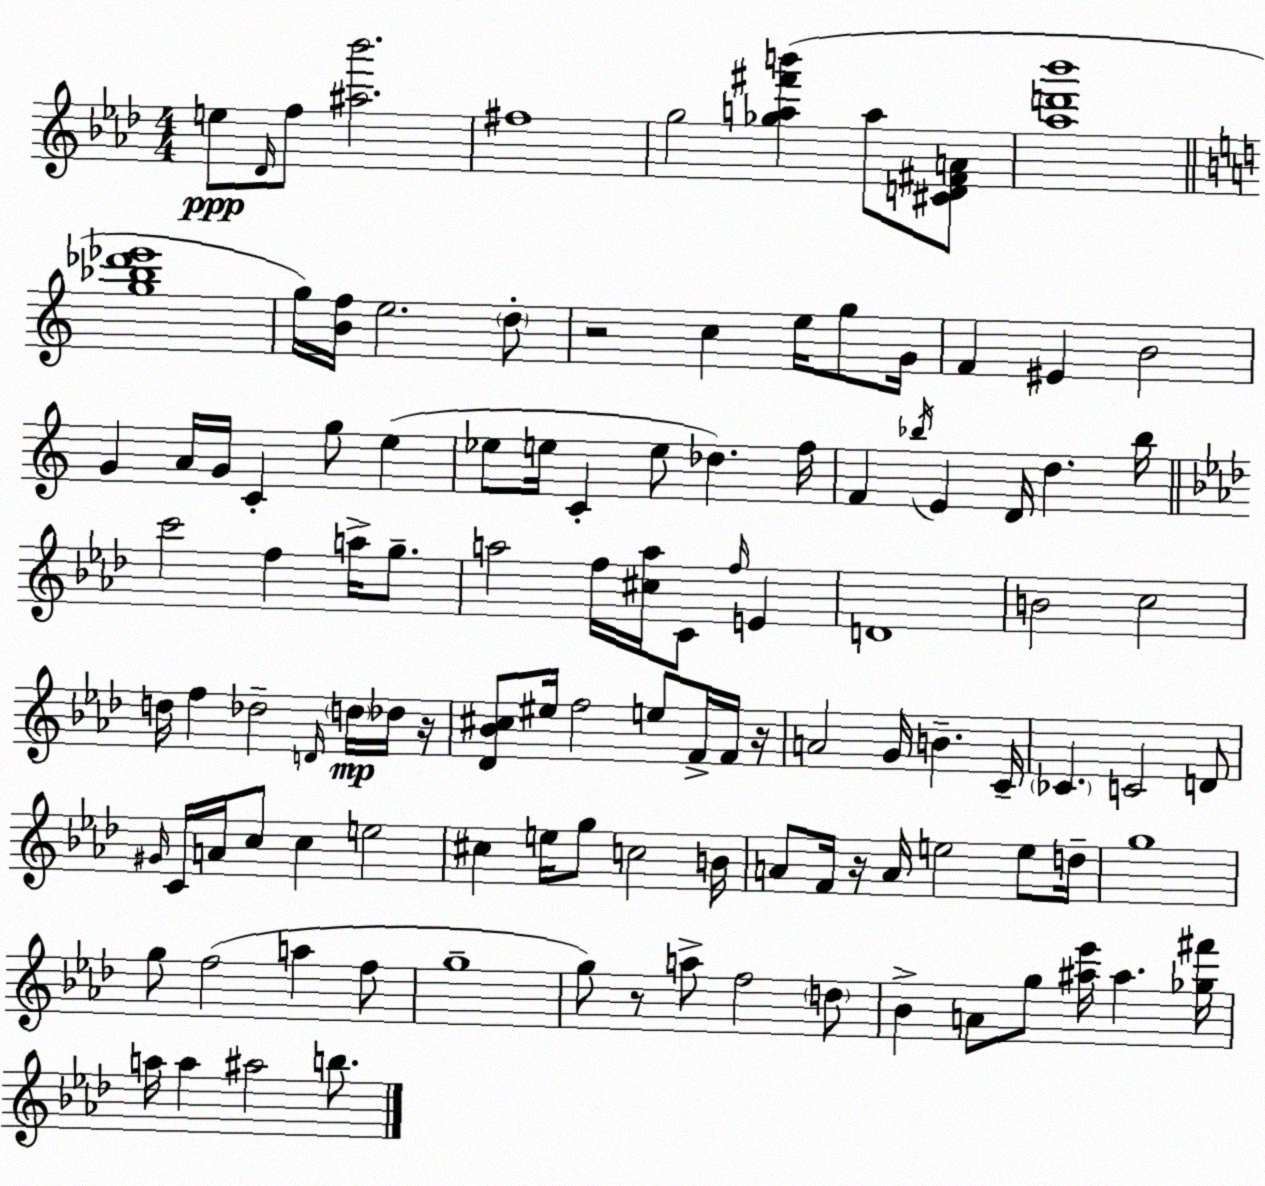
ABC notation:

X:1
T:
M:4/4
L:1/8
K:Fm
!ppp!=e {D/2} f [^ab']6 | ^f8 | g4 ([_g=a^f'=b']2 =a [^C=D^F=A] | [a=d'b']8 ||
K:Am
[g_b_d'_e']8 | g/2) [Bf]/2 e6 .d | z4 c2 e/2 g G/2 | F2 ^E2 B4 |
G2 A/2 G/2 .C2 g (e2 | _e =e/2 .C2 =e _d3) f/2 | F2 {/_b/2} E2 D/2 d3 _b/2 ||
K:Fm
c'4 f2 !accent!=a/2 !tenuto!g3/2 | =a4 f/2 [^c=a]/2 =C {f/2} =E2 | =D8 | =B4 c4 |
=d/2 f2 !tenuto!_d4 {=D/2} !mp!=d/2 _d/2 z/2 | [DB^c] ^e/2 f4 =e !accent!F/2 F/2 z/2 | =A4 G/2 !tenuto!=B3 !tenuto!C/2 | _C3 =C4 =D |
{^G/2} C/2 =A/2 c c2 =e4 | ^c2 =e/2 g =c4 =B/2 | =A F/2 z/2 =A/2 =e4 =e !tenuto!=d/2 | g8 |
g (f4 =a2 f | !tenuto!g8 | g) z !accent!=a f4 =d | !accent!B2 =A g [^ae']/2 ^a3 [_g^f']/2 |
=a/2 =a2 ^a4 =b3/2 |]